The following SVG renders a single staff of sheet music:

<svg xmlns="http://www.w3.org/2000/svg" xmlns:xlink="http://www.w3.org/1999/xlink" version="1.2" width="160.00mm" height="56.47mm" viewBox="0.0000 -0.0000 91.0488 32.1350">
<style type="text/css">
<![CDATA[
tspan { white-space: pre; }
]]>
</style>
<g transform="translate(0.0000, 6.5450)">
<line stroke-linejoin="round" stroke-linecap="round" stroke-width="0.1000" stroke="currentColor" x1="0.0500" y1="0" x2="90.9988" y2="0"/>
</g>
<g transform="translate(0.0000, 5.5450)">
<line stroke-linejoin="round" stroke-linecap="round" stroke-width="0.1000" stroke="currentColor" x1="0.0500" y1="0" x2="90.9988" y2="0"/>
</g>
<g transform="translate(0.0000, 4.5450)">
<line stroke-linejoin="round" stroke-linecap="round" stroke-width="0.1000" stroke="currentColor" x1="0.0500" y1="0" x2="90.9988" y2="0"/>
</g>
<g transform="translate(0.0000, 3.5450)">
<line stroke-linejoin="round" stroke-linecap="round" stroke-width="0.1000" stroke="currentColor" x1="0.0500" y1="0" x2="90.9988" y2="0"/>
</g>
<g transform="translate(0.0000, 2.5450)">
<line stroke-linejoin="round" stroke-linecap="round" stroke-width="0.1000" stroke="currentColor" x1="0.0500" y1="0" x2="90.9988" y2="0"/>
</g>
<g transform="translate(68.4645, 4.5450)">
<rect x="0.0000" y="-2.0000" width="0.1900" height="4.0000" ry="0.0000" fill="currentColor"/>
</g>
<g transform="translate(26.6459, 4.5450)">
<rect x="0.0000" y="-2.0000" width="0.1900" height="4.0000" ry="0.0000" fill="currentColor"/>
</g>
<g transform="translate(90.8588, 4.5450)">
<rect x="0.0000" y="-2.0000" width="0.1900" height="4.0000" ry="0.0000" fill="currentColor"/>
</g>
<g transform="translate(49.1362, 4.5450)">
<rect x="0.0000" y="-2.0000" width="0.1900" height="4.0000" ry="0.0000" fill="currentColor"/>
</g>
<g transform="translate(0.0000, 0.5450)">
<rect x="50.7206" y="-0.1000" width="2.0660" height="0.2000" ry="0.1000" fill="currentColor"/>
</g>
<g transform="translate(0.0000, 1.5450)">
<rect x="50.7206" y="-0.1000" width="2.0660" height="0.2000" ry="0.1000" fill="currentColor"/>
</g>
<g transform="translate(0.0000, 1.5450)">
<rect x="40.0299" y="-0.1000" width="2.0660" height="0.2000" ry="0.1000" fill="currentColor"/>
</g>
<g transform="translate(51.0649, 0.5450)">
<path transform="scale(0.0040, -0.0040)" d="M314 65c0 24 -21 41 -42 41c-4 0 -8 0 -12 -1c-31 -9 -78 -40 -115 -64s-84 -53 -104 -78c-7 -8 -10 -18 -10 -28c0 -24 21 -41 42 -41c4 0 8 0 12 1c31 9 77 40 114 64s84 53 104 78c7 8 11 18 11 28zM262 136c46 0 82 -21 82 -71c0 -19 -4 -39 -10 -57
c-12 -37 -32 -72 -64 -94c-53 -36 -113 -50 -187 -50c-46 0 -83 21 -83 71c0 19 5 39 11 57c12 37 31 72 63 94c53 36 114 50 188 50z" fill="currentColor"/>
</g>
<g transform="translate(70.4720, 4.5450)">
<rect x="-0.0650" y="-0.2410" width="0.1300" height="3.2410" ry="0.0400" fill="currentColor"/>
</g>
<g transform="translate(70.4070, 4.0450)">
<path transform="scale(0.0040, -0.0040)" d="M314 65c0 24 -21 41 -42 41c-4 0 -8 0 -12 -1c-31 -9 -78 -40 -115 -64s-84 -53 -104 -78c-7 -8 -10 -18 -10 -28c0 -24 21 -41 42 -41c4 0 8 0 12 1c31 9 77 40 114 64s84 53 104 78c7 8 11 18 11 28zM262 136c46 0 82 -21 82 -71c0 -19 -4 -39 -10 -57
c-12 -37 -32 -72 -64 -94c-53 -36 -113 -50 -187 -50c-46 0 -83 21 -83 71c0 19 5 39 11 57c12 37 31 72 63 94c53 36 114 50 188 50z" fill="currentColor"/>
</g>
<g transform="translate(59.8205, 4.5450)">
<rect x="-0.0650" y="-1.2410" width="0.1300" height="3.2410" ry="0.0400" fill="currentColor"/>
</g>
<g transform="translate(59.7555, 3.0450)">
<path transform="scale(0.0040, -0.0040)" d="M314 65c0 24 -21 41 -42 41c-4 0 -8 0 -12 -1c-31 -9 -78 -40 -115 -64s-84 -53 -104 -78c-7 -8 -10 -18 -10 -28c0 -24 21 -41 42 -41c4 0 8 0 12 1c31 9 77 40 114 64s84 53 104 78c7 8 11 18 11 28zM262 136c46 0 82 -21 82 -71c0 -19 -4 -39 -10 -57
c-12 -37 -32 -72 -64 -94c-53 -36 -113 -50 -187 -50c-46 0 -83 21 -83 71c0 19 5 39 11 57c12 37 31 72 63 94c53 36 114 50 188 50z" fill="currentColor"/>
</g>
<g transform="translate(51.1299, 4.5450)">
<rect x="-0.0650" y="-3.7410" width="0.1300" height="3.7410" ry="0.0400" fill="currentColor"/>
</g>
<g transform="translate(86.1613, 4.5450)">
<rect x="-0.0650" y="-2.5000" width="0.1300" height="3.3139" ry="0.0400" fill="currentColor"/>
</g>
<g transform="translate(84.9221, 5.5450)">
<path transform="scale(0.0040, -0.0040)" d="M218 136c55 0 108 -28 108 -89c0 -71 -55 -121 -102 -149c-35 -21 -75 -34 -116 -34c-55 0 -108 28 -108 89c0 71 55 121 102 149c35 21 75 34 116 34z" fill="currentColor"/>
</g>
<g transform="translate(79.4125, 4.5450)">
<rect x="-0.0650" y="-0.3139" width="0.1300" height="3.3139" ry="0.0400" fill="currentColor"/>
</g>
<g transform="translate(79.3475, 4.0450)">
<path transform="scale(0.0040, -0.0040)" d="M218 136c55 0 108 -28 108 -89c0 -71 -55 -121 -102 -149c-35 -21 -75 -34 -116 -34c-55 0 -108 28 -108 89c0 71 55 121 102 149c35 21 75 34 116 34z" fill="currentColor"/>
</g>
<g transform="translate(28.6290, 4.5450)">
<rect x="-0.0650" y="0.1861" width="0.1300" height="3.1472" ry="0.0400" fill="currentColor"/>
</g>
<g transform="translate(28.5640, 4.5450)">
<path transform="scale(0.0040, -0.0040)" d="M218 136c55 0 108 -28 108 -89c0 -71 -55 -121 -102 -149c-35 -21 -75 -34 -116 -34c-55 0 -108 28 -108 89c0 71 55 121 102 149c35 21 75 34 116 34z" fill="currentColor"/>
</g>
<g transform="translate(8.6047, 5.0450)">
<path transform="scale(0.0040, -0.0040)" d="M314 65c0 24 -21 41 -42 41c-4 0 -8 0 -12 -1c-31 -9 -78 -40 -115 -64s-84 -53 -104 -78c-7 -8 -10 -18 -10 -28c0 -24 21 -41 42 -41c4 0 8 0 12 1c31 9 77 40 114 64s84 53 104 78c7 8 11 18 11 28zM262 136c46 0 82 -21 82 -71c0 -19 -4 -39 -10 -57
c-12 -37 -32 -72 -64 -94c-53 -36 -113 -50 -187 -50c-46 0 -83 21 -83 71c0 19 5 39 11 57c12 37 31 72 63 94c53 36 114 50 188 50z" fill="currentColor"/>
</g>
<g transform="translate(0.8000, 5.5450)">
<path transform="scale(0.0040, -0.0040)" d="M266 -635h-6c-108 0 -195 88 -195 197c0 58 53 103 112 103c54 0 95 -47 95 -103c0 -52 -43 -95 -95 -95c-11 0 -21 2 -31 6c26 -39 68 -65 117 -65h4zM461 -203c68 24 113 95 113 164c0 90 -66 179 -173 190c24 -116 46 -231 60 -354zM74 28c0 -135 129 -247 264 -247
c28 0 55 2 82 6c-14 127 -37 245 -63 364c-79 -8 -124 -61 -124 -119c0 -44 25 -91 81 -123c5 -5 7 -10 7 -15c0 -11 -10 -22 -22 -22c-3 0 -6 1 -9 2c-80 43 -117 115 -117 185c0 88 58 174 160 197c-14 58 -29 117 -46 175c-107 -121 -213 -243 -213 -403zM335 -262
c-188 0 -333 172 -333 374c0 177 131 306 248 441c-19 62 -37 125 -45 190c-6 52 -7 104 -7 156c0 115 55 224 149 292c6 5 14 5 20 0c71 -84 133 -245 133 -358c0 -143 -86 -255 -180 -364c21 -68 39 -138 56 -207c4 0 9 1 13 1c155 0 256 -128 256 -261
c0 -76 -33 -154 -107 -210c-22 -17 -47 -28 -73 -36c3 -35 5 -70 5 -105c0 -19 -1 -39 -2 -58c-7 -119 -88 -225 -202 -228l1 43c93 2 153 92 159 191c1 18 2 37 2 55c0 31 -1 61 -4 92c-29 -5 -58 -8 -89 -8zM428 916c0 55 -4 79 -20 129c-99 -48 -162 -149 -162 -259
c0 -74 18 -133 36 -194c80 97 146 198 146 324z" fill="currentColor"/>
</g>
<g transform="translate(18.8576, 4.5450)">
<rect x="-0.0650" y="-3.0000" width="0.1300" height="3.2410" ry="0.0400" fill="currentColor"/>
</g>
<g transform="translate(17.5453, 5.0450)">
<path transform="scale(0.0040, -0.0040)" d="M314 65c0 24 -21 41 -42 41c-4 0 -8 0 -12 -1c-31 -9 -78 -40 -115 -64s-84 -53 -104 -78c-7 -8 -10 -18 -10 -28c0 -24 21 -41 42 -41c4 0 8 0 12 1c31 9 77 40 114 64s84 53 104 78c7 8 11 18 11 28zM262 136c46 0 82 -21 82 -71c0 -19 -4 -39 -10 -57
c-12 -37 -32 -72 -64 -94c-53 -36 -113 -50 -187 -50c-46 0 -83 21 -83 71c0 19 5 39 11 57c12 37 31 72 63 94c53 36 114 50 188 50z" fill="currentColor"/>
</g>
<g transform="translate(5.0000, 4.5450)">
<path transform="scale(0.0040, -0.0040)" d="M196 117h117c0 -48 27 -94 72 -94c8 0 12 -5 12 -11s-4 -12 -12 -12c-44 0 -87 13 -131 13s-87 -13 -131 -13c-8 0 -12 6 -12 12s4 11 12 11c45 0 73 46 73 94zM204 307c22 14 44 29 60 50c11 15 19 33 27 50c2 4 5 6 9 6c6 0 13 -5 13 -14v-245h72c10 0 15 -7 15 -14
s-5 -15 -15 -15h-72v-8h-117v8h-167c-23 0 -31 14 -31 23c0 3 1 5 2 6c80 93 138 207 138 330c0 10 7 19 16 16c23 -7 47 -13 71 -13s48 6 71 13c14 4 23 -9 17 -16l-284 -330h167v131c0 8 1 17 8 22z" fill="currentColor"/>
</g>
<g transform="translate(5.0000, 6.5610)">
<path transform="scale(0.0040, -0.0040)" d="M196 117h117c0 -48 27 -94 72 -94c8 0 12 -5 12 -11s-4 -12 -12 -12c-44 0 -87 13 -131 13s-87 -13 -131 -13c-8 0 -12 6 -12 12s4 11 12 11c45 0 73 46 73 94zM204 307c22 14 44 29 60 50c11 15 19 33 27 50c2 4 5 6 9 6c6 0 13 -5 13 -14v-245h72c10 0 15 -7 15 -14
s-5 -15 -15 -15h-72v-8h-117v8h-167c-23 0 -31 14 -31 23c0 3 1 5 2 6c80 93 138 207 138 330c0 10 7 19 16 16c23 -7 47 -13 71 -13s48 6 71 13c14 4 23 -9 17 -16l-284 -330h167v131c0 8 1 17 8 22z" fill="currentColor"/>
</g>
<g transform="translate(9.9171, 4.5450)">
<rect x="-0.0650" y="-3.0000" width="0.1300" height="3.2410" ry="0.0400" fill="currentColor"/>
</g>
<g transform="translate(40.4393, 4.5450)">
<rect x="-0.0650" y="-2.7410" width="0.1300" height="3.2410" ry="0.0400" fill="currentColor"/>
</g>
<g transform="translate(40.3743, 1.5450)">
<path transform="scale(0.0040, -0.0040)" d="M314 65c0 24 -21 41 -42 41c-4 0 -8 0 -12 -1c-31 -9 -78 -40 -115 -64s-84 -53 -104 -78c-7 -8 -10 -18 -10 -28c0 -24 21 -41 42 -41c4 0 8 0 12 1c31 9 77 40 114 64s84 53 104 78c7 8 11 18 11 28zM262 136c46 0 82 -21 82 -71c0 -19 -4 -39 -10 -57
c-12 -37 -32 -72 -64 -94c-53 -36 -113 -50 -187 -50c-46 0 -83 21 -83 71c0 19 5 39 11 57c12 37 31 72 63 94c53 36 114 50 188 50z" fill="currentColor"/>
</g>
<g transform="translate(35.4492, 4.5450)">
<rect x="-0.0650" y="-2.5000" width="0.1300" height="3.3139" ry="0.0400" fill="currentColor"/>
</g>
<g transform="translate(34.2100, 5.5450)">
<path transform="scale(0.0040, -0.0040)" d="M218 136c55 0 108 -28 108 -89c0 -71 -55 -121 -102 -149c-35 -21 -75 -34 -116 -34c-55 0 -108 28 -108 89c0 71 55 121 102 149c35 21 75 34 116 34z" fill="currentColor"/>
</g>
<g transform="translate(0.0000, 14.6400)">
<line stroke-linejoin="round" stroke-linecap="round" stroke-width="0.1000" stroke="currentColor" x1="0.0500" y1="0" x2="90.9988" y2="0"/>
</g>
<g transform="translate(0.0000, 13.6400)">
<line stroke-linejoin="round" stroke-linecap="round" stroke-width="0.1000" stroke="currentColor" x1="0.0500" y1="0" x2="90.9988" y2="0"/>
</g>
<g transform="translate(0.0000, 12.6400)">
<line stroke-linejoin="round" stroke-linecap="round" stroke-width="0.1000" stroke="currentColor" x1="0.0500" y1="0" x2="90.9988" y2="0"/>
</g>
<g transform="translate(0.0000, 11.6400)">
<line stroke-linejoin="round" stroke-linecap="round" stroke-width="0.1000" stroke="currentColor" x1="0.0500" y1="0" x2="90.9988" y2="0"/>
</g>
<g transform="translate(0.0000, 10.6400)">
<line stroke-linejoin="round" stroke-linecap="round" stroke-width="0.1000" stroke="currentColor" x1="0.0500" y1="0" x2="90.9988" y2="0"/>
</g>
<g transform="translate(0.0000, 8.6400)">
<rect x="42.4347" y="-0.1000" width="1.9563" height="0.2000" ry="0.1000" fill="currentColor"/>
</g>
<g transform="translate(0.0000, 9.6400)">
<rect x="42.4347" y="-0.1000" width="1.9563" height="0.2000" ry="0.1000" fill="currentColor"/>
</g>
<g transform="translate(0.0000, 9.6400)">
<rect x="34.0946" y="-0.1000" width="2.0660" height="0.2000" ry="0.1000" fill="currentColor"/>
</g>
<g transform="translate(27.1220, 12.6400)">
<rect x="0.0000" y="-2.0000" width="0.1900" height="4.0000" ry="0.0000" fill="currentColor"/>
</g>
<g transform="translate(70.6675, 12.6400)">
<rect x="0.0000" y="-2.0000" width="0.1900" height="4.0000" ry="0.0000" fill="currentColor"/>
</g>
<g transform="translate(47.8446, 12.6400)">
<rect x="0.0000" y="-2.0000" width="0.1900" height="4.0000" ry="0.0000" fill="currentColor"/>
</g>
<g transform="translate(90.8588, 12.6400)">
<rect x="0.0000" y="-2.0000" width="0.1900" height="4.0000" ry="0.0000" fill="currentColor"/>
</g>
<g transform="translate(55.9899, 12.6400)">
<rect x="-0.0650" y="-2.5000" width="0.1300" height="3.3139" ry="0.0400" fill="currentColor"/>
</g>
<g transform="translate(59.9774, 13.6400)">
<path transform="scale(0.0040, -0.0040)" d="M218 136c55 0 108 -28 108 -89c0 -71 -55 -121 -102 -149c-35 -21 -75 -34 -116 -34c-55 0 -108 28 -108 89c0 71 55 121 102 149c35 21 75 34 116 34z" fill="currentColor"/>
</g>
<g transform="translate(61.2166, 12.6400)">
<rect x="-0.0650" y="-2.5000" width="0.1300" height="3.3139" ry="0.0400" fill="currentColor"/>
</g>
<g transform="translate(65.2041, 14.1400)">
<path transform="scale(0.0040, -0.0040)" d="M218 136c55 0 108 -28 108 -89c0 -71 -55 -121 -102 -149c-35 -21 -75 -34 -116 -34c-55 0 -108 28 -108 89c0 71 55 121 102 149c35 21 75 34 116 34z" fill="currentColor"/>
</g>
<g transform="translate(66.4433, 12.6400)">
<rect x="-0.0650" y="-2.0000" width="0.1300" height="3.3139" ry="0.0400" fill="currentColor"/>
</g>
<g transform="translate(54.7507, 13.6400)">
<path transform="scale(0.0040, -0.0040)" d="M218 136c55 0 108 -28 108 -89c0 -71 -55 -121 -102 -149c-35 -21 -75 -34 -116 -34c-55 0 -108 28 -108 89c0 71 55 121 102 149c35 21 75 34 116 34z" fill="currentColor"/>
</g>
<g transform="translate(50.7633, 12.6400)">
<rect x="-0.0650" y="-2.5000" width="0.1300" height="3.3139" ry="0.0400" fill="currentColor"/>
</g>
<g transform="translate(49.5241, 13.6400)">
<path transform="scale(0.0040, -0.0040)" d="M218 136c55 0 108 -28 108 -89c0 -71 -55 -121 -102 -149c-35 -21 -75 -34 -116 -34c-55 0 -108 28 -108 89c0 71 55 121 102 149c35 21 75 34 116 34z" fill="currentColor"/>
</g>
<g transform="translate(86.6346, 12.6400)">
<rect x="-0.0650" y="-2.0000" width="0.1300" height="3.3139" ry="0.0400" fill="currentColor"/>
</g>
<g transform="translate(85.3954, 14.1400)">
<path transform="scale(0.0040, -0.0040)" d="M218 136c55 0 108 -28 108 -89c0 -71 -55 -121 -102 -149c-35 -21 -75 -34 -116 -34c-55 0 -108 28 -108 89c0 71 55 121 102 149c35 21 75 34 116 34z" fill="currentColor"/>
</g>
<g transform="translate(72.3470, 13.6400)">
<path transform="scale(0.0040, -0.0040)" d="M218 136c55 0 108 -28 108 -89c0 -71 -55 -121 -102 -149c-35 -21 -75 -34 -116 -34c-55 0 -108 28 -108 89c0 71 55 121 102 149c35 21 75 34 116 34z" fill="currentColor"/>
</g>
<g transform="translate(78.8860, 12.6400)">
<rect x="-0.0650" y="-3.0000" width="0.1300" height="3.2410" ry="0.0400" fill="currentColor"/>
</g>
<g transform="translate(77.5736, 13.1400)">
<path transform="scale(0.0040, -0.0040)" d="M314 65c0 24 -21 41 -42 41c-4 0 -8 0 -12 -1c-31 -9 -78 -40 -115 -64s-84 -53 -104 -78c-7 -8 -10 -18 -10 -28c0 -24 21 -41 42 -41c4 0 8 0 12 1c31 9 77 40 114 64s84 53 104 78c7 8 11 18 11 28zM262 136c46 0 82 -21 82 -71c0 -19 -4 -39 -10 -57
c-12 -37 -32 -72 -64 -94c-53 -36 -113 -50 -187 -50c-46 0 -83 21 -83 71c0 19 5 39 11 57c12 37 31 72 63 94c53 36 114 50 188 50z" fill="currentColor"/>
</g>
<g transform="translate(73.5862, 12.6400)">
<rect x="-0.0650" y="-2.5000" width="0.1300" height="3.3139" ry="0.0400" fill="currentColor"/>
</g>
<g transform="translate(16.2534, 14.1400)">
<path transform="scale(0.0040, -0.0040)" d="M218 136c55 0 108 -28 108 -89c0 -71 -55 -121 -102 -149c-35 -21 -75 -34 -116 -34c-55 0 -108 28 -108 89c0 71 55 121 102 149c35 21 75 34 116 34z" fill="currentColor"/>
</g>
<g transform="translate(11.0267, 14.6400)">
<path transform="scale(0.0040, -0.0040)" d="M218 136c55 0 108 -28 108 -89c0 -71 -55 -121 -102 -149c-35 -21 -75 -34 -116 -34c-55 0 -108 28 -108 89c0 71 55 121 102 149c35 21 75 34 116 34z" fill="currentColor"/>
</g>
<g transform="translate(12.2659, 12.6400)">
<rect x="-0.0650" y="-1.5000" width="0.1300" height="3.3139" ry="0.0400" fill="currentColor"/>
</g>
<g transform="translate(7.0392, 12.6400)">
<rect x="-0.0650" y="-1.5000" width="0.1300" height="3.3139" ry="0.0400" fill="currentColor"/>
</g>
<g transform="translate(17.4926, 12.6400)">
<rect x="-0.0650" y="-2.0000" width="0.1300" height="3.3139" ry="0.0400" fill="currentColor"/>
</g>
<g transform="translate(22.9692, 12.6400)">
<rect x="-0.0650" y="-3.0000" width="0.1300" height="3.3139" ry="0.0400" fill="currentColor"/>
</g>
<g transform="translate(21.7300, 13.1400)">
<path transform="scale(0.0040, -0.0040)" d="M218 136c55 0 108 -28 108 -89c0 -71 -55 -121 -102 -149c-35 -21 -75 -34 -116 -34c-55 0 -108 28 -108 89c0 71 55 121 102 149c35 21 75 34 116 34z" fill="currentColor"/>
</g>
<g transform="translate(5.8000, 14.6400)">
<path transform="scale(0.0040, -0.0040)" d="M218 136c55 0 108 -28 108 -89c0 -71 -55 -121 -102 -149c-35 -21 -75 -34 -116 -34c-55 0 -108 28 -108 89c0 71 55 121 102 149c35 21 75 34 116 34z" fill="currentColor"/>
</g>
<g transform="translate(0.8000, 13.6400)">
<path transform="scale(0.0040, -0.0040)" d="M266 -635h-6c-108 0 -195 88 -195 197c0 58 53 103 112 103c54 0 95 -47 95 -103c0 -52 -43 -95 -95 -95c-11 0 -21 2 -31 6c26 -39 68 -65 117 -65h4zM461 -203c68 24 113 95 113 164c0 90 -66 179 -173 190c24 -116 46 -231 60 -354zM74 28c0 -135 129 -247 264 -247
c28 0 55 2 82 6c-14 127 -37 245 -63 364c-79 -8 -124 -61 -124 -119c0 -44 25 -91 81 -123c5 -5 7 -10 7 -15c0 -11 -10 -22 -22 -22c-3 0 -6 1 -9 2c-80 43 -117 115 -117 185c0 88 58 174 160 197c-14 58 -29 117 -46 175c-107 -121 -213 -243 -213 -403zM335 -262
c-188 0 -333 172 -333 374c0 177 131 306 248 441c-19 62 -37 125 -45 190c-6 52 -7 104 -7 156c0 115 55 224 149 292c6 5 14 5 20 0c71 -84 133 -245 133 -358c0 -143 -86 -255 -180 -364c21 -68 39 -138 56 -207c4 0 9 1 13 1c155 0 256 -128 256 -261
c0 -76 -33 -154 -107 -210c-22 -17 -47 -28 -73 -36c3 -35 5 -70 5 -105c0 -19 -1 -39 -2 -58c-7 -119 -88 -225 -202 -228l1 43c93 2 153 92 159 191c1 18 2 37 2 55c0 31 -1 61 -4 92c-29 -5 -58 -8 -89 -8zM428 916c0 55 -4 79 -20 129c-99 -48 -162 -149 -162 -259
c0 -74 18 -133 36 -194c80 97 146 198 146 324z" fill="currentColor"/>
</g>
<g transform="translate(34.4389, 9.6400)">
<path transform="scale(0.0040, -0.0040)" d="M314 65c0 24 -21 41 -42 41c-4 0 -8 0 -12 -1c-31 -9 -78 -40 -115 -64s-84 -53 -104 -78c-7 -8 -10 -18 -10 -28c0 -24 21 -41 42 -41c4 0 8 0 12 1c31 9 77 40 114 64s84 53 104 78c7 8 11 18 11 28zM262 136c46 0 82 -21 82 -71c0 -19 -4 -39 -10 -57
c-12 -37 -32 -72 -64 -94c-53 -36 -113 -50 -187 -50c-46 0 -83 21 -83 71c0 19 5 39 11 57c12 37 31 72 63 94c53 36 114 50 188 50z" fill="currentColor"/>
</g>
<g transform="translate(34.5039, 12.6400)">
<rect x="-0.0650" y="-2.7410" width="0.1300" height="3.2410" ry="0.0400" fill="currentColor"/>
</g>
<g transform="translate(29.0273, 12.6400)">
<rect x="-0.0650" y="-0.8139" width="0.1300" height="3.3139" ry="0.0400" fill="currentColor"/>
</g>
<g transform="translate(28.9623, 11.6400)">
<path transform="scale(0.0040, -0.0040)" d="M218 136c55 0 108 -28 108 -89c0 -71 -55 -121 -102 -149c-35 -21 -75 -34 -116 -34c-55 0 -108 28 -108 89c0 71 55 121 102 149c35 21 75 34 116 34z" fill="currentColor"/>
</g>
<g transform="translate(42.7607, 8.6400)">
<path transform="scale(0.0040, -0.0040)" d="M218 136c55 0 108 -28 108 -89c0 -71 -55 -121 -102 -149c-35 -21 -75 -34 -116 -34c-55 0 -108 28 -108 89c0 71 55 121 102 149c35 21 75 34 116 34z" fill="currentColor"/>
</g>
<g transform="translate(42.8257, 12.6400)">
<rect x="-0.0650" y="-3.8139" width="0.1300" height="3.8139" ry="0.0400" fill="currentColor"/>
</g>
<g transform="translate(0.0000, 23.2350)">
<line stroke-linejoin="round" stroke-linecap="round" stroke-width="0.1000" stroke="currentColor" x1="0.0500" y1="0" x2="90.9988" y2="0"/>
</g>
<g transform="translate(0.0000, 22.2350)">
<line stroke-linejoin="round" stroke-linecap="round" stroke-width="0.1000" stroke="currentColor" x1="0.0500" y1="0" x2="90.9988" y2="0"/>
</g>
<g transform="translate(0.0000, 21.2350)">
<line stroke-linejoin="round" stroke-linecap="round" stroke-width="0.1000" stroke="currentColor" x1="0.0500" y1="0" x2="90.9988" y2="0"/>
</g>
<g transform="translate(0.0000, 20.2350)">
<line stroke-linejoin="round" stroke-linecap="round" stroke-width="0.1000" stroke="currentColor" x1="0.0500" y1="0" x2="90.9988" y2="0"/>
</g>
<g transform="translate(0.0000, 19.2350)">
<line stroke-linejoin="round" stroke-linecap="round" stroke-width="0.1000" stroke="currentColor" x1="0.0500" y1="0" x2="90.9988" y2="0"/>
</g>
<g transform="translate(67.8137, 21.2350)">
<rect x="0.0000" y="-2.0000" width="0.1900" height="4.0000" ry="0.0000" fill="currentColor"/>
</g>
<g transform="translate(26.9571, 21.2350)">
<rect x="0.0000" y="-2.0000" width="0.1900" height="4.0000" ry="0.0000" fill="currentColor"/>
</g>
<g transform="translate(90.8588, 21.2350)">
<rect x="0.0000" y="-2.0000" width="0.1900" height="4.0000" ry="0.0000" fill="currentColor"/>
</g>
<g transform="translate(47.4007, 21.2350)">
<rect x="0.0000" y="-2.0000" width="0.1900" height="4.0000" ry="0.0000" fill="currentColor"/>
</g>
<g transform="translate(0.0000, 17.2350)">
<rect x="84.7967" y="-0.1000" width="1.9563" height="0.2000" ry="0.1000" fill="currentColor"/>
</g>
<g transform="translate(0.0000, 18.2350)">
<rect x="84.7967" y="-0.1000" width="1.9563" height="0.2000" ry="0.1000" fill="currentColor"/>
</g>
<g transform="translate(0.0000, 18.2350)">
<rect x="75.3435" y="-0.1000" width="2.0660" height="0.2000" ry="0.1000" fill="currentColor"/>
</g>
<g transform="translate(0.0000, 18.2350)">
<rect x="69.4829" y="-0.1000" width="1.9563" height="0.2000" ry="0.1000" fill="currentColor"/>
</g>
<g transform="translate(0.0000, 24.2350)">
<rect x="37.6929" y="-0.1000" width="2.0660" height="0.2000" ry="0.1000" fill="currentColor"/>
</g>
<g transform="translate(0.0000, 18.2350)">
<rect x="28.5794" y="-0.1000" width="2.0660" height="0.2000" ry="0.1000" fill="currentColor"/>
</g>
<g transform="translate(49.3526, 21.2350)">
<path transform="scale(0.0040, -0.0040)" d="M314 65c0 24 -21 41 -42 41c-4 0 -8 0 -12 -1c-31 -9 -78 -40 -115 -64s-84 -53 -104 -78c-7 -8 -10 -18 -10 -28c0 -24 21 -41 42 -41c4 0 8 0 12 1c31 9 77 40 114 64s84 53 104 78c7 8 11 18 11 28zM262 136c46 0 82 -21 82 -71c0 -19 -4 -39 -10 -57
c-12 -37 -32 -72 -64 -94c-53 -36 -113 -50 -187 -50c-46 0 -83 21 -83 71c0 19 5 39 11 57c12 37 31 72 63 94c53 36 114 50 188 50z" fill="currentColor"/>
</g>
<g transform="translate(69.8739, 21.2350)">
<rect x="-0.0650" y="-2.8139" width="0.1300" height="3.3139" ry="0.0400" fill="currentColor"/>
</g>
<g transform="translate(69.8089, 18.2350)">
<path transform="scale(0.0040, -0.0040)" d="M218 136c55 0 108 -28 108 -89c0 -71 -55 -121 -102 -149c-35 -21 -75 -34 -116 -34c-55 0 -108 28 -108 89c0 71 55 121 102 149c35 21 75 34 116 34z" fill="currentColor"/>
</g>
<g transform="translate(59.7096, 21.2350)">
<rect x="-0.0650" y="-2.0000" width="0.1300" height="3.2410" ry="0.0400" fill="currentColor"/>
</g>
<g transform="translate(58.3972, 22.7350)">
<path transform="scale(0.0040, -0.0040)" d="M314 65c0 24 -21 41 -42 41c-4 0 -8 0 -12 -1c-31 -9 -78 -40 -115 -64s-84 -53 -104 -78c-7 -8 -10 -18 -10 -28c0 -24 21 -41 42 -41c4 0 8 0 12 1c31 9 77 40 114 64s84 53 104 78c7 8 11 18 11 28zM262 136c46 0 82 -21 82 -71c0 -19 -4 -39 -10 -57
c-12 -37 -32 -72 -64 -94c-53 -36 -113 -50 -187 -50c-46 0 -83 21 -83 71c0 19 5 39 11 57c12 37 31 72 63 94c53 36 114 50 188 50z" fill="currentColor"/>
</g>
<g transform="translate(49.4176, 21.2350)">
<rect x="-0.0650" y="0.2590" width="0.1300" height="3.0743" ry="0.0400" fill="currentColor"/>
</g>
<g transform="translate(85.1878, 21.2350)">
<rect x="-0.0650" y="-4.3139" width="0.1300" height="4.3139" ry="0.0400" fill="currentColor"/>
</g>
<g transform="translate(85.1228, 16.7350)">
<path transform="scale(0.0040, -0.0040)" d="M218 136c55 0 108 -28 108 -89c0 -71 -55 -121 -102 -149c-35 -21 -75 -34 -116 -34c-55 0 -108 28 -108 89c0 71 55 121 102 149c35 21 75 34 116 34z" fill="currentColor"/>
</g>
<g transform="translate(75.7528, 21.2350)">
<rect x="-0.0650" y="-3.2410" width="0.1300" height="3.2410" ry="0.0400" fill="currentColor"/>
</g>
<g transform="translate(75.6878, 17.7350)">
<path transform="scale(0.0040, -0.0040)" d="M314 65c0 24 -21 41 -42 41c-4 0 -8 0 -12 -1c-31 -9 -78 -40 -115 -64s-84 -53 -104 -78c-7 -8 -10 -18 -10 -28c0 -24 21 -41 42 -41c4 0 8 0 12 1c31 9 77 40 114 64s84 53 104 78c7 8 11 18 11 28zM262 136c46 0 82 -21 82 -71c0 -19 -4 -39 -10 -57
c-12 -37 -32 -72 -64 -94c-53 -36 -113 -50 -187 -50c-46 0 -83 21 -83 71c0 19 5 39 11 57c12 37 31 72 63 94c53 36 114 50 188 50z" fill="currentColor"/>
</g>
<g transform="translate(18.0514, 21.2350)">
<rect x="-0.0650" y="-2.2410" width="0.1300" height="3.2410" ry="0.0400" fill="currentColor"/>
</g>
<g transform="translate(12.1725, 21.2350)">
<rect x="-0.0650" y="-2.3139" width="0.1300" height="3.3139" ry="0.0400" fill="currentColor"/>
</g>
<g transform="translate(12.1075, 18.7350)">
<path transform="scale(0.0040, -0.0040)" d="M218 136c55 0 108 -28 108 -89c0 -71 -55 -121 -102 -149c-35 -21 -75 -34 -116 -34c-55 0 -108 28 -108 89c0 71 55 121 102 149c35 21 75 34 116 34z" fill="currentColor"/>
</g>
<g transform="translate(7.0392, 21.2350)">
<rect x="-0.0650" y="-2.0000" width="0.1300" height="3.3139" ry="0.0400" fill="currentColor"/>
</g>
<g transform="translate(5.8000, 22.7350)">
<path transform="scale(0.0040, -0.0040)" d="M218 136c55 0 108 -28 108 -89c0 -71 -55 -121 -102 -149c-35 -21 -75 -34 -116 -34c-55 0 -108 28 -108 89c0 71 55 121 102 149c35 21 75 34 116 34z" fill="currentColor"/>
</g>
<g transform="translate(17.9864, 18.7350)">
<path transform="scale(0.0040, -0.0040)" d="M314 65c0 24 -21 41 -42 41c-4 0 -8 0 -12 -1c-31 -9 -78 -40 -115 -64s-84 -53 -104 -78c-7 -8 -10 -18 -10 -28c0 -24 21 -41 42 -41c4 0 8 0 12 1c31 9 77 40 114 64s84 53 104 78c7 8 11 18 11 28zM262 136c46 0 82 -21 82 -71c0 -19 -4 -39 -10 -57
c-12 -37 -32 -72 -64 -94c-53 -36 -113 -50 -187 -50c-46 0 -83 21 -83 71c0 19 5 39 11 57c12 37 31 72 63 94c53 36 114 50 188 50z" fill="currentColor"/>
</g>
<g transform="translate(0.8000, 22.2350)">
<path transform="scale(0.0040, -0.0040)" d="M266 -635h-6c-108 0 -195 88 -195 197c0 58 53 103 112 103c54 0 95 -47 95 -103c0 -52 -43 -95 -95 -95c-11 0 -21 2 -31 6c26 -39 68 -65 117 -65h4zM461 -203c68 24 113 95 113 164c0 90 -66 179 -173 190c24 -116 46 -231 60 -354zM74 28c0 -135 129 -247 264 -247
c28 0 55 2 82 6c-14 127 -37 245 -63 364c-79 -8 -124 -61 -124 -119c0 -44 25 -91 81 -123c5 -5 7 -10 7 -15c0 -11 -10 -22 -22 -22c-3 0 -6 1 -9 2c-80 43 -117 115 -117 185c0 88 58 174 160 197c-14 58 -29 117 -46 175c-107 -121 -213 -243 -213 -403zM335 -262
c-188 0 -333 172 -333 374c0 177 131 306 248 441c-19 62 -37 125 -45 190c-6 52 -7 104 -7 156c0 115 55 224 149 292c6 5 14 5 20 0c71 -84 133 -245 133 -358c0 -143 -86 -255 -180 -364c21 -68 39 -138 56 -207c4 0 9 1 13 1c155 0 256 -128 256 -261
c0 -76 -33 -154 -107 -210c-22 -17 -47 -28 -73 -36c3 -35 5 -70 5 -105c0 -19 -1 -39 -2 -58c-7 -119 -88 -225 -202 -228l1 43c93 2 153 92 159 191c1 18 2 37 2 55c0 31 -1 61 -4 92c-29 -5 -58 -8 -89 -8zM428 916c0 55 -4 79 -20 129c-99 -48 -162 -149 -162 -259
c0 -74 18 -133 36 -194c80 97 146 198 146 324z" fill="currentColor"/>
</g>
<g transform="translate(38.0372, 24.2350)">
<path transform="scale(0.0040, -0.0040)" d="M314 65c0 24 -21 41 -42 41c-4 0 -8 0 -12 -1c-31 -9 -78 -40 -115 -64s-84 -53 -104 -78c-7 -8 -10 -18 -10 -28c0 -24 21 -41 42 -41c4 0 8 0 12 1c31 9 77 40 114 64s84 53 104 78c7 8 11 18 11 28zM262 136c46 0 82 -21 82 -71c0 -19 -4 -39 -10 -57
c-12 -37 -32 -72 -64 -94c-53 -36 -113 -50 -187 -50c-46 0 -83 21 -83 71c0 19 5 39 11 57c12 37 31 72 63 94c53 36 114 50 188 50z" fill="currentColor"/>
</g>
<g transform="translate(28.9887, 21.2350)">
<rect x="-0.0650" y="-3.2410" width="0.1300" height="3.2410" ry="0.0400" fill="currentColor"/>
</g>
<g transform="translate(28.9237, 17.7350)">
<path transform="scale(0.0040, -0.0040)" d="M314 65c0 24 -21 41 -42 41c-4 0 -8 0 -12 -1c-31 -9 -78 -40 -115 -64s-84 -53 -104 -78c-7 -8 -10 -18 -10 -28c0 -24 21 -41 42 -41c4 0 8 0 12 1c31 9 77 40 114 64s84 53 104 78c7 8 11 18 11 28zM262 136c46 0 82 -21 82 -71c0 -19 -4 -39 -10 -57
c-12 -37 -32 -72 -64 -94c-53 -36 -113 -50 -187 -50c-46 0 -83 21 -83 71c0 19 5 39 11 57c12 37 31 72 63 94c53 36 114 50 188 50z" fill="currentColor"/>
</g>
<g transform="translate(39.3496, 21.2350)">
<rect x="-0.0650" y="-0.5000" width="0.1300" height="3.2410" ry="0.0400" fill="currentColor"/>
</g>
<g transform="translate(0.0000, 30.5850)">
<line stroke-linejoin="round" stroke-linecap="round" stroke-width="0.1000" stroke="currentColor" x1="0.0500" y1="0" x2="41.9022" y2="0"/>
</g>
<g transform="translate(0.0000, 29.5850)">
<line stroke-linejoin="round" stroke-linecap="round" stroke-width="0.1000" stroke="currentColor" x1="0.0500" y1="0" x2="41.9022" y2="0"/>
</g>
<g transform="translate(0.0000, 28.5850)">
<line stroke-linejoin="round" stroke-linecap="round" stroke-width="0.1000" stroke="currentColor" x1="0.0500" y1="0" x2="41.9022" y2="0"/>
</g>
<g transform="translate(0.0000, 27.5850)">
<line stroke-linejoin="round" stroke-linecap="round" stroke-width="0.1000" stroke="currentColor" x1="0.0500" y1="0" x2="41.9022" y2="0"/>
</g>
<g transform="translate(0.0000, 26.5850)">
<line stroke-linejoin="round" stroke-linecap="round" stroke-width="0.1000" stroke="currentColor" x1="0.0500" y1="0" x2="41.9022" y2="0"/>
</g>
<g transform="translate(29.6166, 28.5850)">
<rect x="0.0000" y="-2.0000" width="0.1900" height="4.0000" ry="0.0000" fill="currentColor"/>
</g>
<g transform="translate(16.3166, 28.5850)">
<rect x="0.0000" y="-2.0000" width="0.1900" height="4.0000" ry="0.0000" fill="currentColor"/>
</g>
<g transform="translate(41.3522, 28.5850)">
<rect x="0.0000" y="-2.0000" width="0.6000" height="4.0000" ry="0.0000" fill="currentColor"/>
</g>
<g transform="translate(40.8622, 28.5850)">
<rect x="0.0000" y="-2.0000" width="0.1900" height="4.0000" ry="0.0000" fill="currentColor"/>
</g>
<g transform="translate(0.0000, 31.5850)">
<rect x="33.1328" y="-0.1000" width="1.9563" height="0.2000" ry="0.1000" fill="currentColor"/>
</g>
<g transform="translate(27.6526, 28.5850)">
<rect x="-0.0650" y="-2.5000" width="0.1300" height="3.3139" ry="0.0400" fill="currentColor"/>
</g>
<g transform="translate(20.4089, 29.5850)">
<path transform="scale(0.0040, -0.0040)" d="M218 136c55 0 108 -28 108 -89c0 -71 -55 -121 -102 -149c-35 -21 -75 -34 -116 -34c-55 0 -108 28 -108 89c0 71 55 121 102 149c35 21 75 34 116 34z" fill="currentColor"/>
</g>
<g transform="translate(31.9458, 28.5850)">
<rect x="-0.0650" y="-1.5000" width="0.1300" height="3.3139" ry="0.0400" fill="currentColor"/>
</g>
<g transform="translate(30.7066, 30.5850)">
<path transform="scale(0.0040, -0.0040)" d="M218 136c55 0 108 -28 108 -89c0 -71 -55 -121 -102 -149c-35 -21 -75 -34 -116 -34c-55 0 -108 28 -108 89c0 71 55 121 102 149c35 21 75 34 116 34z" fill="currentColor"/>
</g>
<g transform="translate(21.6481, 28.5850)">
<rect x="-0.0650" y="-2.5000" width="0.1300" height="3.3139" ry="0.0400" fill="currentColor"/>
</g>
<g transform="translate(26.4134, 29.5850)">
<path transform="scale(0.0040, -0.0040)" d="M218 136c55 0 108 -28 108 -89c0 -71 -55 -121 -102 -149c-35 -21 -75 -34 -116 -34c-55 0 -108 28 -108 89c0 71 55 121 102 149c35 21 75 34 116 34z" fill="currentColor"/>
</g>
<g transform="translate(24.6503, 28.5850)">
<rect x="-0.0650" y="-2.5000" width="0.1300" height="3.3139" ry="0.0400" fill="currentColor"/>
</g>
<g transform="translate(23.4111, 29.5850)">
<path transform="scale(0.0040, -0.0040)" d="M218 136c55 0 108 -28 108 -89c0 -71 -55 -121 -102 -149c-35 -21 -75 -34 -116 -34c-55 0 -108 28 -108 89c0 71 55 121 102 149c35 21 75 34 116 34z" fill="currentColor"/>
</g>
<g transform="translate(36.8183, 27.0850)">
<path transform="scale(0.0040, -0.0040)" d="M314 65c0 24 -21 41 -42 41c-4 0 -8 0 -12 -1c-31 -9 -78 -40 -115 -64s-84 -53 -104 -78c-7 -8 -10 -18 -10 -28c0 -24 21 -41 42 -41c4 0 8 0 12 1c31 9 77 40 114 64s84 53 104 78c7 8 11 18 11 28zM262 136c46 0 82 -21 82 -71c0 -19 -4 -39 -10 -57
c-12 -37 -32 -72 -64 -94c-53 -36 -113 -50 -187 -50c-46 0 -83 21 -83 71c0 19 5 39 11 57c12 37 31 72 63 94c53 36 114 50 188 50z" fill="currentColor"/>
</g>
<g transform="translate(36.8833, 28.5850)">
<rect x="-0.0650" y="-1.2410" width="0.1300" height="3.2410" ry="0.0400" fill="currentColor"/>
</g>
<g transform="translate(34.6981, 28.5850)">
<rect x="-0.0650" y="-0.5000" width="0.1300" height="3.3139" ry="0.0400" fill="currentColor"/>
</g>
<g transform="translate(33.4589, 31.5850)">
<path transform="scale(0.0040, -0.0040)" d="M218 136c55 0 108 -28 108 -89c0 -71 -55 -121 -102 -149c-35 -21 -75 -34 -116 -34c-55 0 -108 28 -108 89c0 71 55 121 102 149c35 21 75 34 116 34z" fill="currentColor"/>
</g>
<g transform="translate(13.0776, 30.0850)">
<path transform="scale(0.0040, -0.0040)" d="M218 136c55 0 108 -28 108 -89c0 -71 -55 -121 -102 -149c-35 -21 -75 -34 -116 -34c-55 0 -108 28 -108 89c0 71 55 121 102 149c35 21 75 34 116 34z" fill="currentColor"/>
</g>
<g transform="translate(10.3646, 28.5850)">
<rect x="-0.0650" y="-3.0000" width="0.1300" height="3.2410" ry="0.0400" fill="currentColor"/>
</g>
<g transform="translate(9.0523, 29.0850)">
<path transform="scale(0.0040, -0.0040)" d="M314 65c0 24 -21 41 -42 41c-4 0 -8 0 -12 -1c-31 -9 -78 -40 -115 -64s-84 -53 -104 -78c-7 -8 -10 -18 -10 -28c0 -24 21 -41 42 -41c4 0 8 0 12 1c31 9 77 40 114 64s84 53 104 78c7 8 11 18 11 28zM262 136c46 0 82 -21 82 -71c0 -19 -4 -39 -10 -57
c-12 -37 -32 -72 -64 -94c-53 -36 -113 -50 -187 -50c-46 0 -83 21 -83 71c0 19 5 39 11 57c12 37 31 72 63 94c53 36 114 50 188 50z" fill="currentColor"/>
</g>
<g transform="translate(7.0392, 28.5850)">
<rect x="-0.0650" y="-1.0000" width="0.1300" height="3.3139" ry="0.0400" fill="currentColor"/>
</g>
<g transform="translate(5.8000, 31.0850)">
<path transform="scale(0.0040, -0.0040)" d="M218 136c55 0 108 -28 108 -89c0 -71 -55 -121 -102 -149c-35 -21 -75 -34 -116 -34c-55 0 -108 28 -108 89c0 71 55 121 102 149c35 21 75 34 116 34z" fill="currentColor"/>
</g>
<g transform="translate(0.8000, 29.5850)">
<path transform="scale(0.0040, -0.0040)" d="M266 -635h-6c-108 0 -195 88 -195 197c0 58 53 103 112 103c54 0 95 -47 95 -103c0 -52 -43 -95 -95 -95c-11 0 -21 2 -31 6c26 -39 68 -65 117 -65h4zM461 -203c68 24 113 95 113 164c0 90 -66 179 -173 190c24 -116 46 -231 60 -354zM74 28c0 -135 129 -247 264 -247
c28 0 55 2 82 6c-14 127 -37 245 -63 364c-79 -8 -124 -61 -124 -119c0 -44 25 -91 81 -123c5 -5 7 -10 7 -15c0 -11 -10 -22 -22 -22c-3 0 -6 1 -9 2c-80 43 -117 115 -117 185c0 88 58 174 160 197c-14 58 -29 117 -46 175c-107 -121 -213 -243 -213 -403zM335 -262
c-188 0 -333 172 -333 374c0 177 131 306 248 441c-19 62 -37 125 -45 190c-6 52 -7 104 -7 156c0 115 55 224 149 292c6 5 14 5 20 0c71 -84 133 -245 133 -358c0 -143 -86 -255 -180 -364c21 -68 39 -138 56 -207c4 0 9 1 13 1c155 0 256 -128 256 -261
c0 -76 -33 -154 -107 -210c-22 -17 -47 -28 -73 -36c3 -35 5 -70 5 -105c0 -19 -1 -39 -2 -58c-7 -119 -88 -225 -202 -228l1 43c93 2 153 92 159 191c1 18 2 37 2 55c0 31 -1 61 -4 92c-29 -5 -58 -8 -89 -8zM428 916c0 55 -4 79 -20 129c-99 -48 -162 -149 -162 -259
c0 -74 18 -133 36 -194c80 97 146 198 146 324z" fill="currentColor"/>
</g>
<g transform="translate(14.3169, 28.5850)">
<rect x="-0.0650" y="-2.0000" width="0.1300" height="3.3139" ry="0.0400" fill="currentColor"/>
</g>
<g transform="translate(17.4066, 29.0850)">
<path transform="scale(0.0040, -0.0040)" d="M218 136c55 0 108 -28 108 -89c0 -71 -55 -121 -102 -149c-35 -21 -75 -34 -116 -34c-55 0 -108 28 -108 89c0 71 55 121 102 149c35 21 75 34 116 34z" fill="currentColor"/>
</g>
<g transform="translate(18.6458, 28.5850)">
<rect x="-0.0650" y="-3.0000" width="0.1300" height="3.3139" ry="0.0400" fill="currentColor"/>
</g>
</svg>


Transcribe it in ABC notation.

X:1
T:
M:4/4
L:1/8
K:C
A4 A4 | B2 G2 a4 | c'4 e4 | c4 c2 G2 |
E2 E2 F2 A2 | d2 a4 c'2 | G2 G2 G2 F2 | G2 A4 F2 |
F2 g2 g4 | b4 C4 | B4 F4 | a2 b4 d'2 |
D2 A4 F2 | A2 G2 G2 G2 | E2 C2 e4 |]